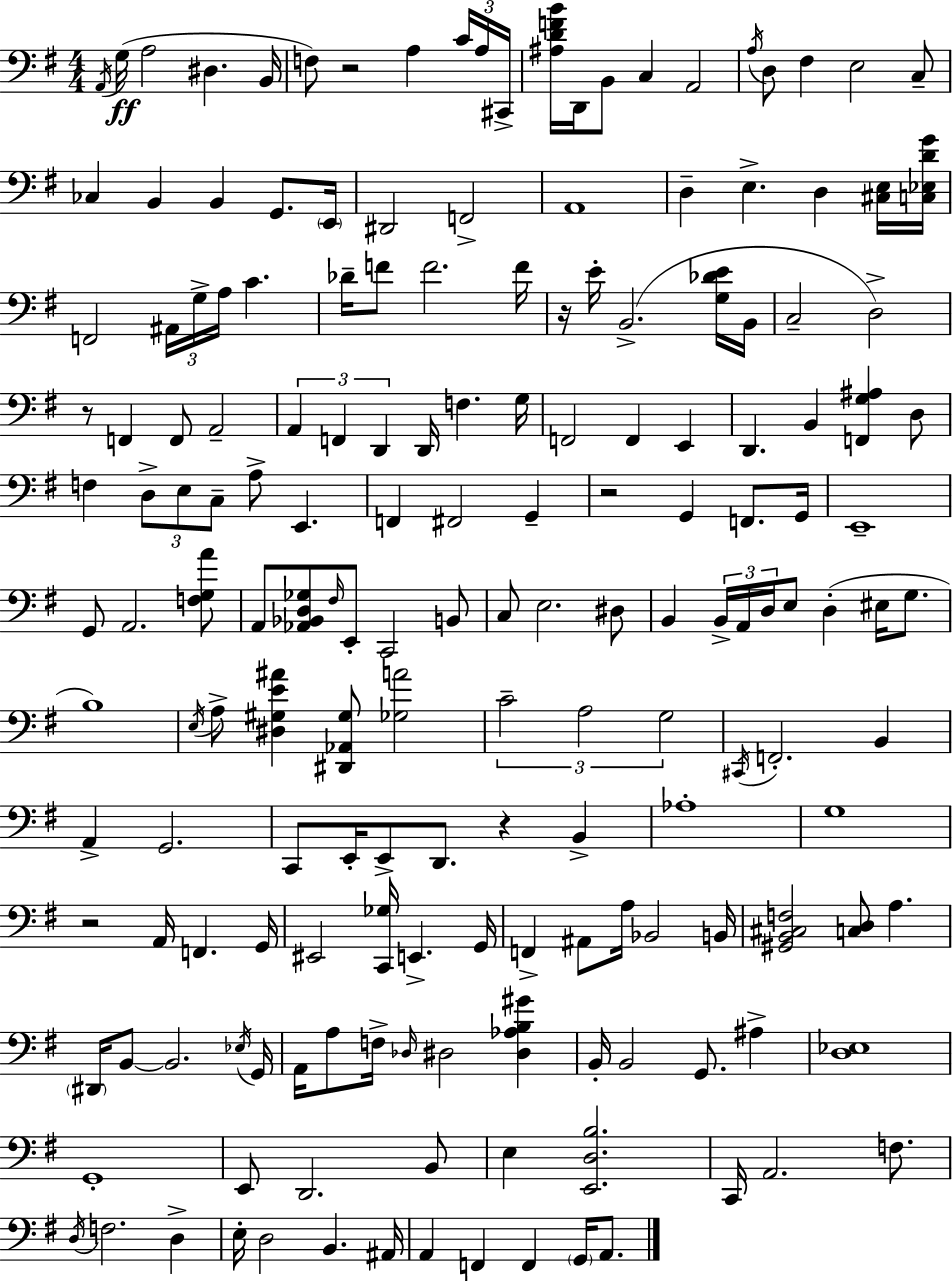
{A2/s} G3/s A3/h D#3/q. B2/s F3/e R/h A3/q 3(C4/s A3/s C#2/s) [A#3,D4,F4,B4]/s D2/s B2/e C3/q A2/h {A3/s} D3/e F#3/q E3/h C3/e Cb3/q B2/q B2/q G2/e. E2/s D#2/h F2/h A2/w D3/q E3/q. D3/q [C#3,E3]/s [C3,Eb3,D4,G4]/s F2/h 3(A#2/s G3/s A3/s) C4/q. Db4/s F4/e F4/h. F4/s R/s E4/s B2/h. [G3,Db4,E4]/s B2/s C3/h D3/h R/e F2/q F2/e A2/h 3(A2/q F2/q D2/q) D2/s F3/q. G3/s F2/h F2/q E2/q D2/q. B2/q [F2,G3,A#3]/q D3/e F3/q 3(D3/e E3/e C3/e) A3/e E2/q. F2/q F#2/h G2/q R/h G2/q F2/e. G2/s E2/w G2/e A2/h. [F3,G3,A4]/e A2/e [Ab2,Bb2,D3,Gb3]/e {F#3/s} E2/e C2/h B2/e C3/e E3/h. D#3/e B2/q 3(B2/s A2/s D3/s) E3/e D3/q E#3/s G3/e. B3/w {E3/s} A3/e [D#3,G#3,E4,A#4]/q [D#2,Ab2,G#3]/e [Gb3,A4]/h 3(C4/h A3/h G3/h) {C#2/s} F2/h. B2/q A2/q G2/h. C2/e E2/s E2/e D2/e. R/q B2/q Ab3/w G3/w R/h A2/s F2/q. G2/s E#2/h [C2,Gb3]/s E2/q. G2/s F2/q A#2/e A3/s Bb2/h B2/s [G#2,B2,C#3,F3]/h [C3,D3]/e A3/q. D#2/s B2/e B2/h. {Eb3/s} G2/s A2/s A3/e F3/s {Db3/s} D#3/h [D#3,Ab3,B3,G#4]/q B2/s B2/h G2/e. A#3/q [D3,Eb3]/w G2/w E2/e D2/h. B2/e E3/q [E2,D3,B3]/h. C2/s A2/h. F3/e. {D3/s} F3/h. D3/q E3/s D3/h B2/q. A#2/s A2/q F2/q F2/q G2/s A2/e.